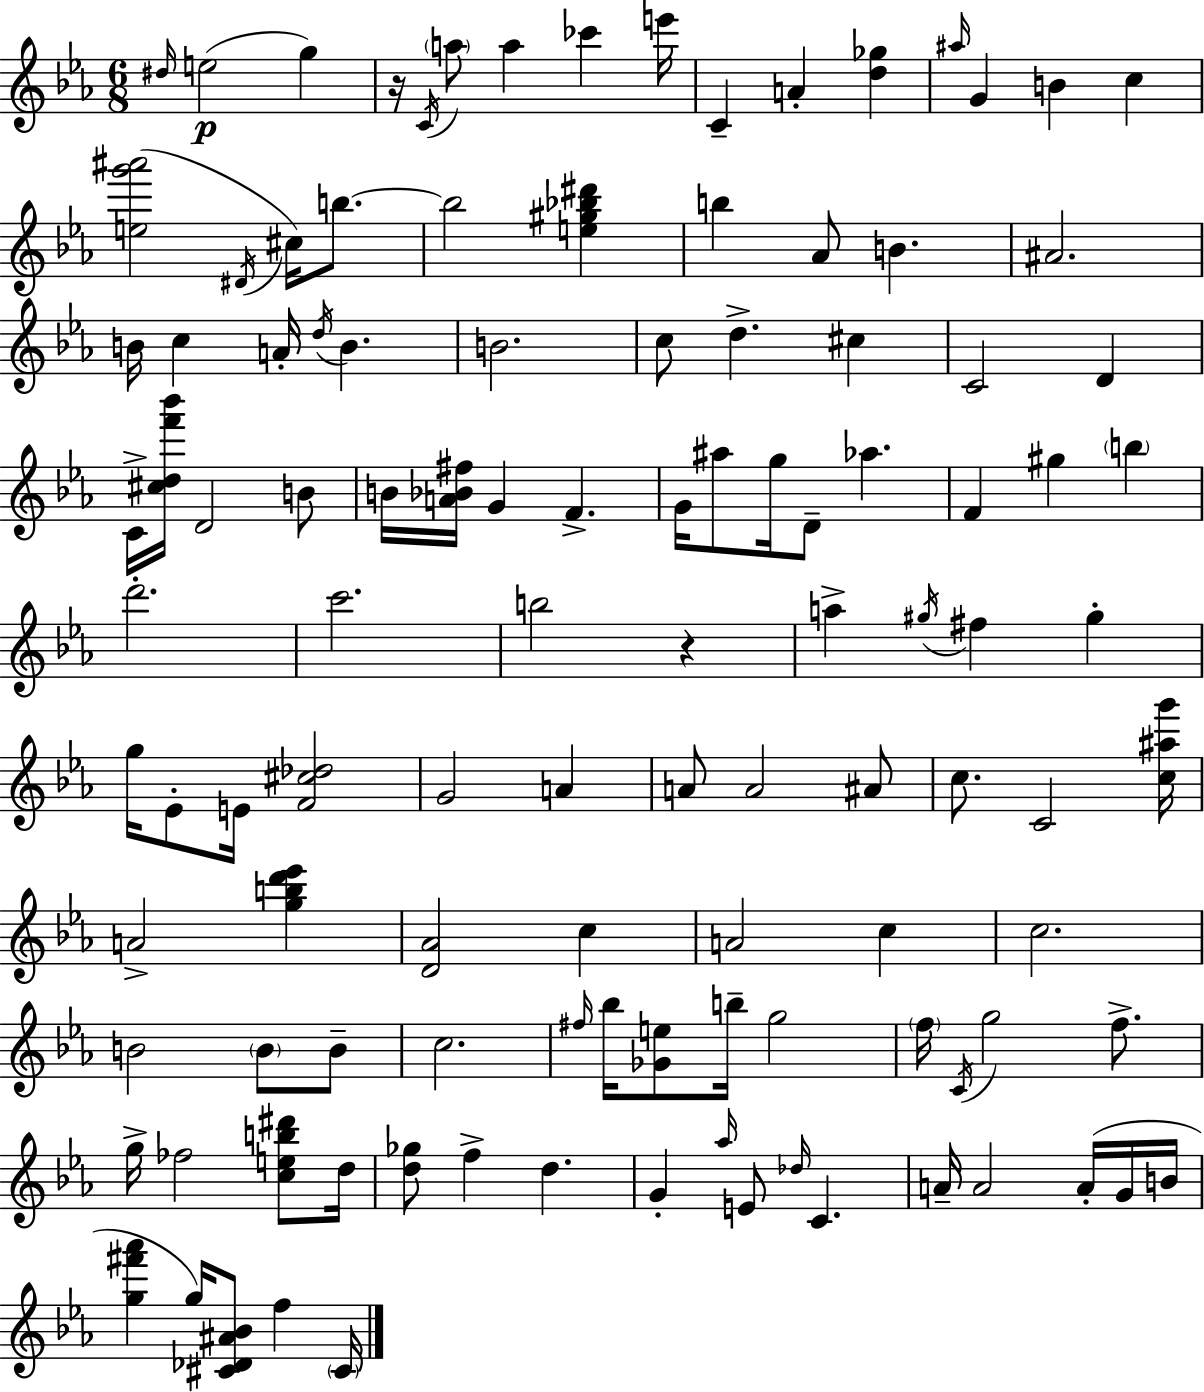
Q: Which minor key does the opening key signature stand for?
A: C minor